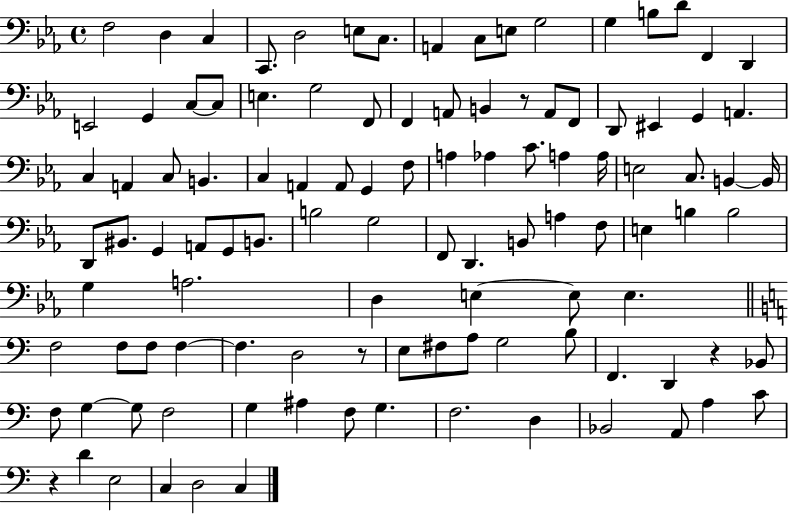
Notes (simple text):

F3/h D3/q C3/q C2/e. D3/h E3/e C3/e. A2/q C3/e E3/e G3/h G3/q B3/e D4/e F2/q D2/q E2/h G2/q C3/e C3/e E3/q. G3/h F2/e F2/q A2/e B2/q R/e A2/e F2/e D2/e E#2/q G2/q A2/q. C3/q A2/q C3/e B2/q. C3/q A2/q A2/e G2/q F3/e A3/q Ab3/q C4/e. A3/q A3/s E3/h C3/e. B2/q B2/s D2/e B#2/e. G2/q A2/e G2/e B2/e. B3/h G3/h F2/e D2/q. B2/e A3/q F3/e E3/q B3/q B3/h G3/q A3/h. D3/q E3/q E3/e E3/q. F3/h F3/e F3/e F3/q F3/q. D3/h R/e E3/e F#3/e A3/e G3/h B3/e F2/q. D2/q R/q Bb2/e F3/e G3/q G3/e F3/h G3/q A#3/q F3/e G3/q. F3/h. D3/q Bb2/h A2/e A3/q C4/e R/q D4/q E3/h C3/q D3/h C3/q